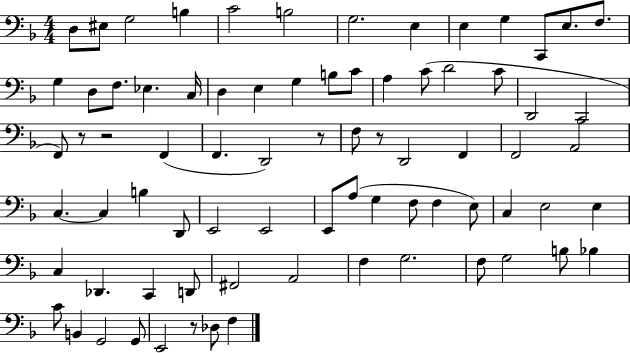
D3/e E#3/e G3/h B3/q C4/h B3/h G3/h. E3/q E3/q G3/q C2/e E3/e. F3/e. G3/q D3/e F3/e. Eb3/q. C3/s D3/q E3/q G3/q B3/e C4/e A3/q C4/e D4/h C4/e D2/h C2/h F2/e R/e R/h F2/q F2/q. D2/h R/e F3/e R/e D2/h F2/q F2/h A2/h C3/q. C3/q B3/q D2/e E2/h E2/h E2/e A3/e G3/q F3/e F3/q E3/e C3/q E3/h E3/q C3/q Db2/q. C2/q D2/e F#2/h A2/h F3/q G3/h. F3/e G3/h B3/e Bb3/q C4/e B2/q G2/h G2/e E2/h R/e Db3/e F3/q